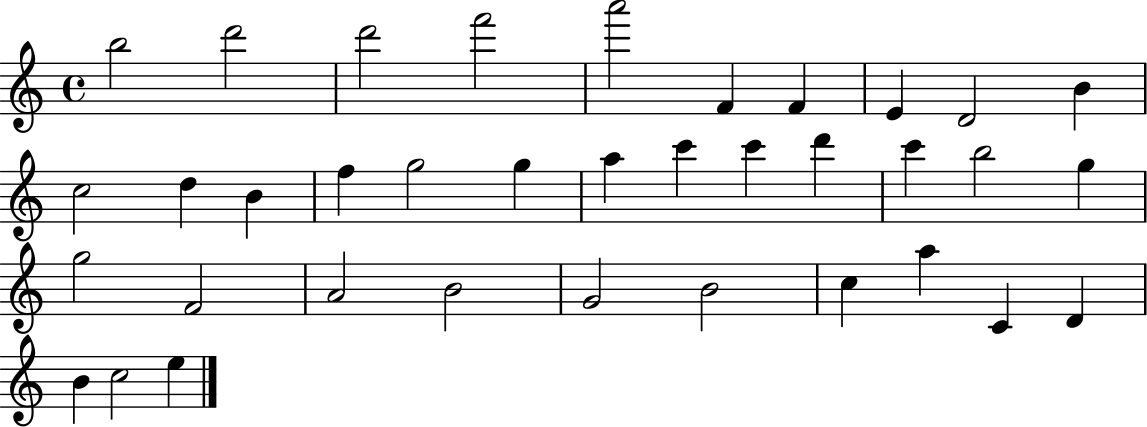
{
  \clef treble
  \time 4/4
  \defaultTimeSignature
  \key c \major
  b''2 d'''2 | d'''2 f'''2 | a'''2 f'4 f'4 | e'4 d'2 b'4 | \break c''2 d''4 b'4 | f''4 g''2 g''4 | a''4 c'''4 c'''4 d'''4 | c'''4 b''2 g''4 | \break g''2 f'2 | a'2 b'2 | g'2 b'2 | c''4 a''4 c'4 d'4 | \break b'4 c''2 e''4 | \bar "|."
}